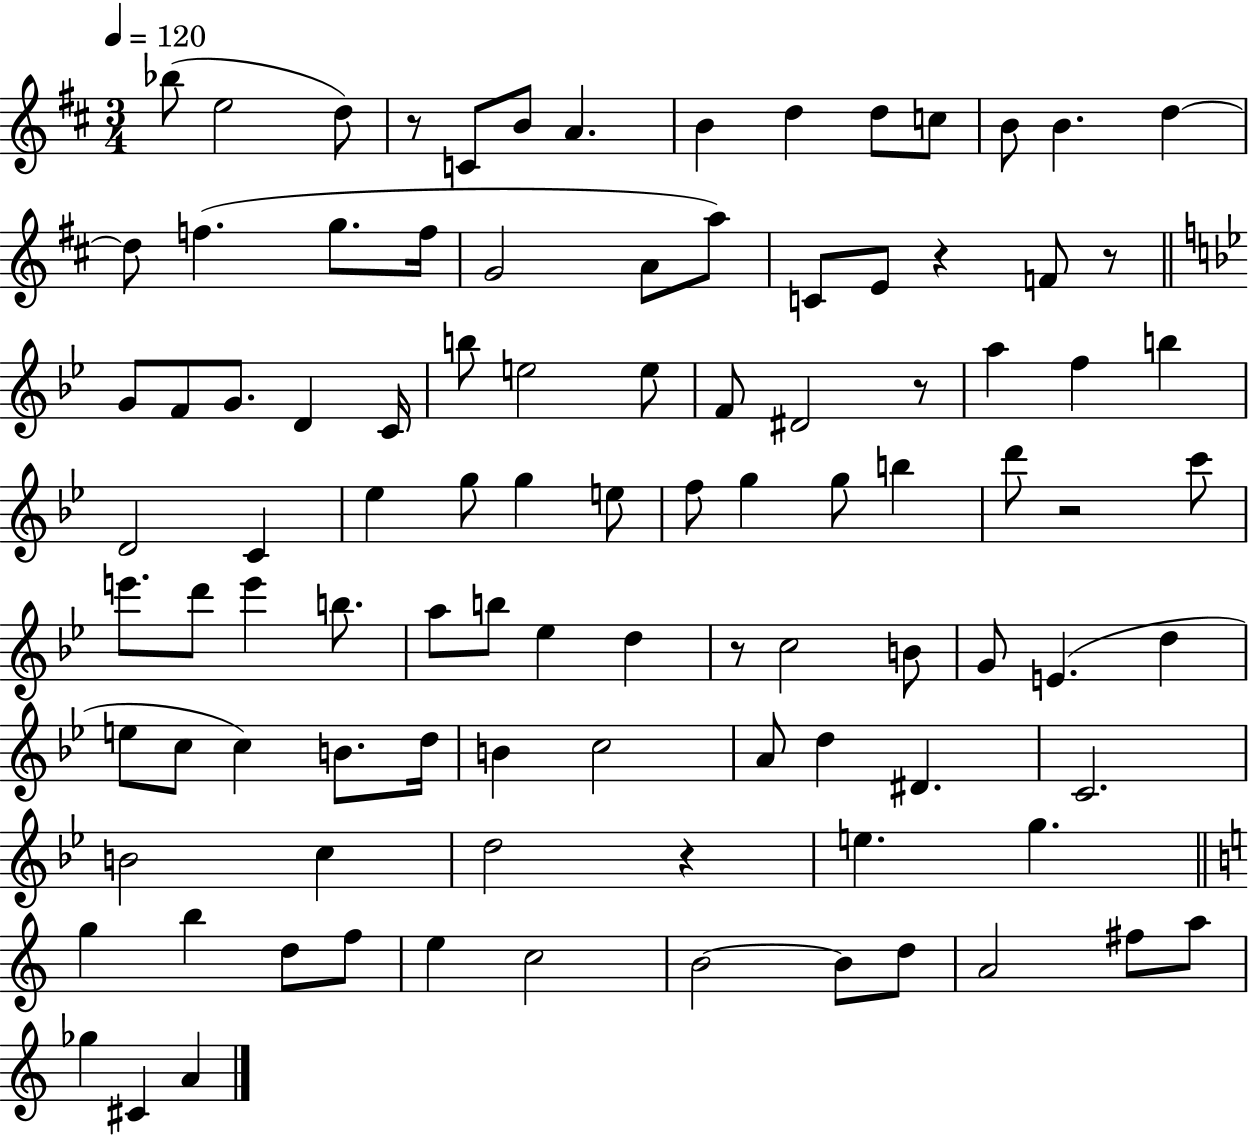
Bb5/e E5/h D5/e R/e C4/e B4/e A4/q. B4/q D5/q D5/e C5/e B4/e B4/q. D5/q D5/e F5/q. G5/e. F5/s G4/h A4/e A5/e C4/e E4/e R/q F4/e R/e G4/e F4/e G4/e. D4/q C4/s B5/e E5/h E5/e F4/e D#4/h R/e A5/q F5/q B5/q D4/h C4/q Eb5/q G5/e G5/q E5/e F5/e G5/q G5/e B5/q D6/e R/h C6/e E6/e. D6/e E6/q B5/e. A5/e B5/e Eb5/q D5/q R/e C5/h B4/e G4/e E4/q. D5/q E5/e C5/e C5/q B4/e. D5/s B4/q C5/h A4/e D5/q D#4/q. C4/h. B4/h C5/q D5/h R/q E5/q. G5/q. G5/q B5/q D5/e F5/e E5/q C5/h B4/h B4/e D5/e A4/h F#5/e A5/e Gb5/q C#4/q A4/q